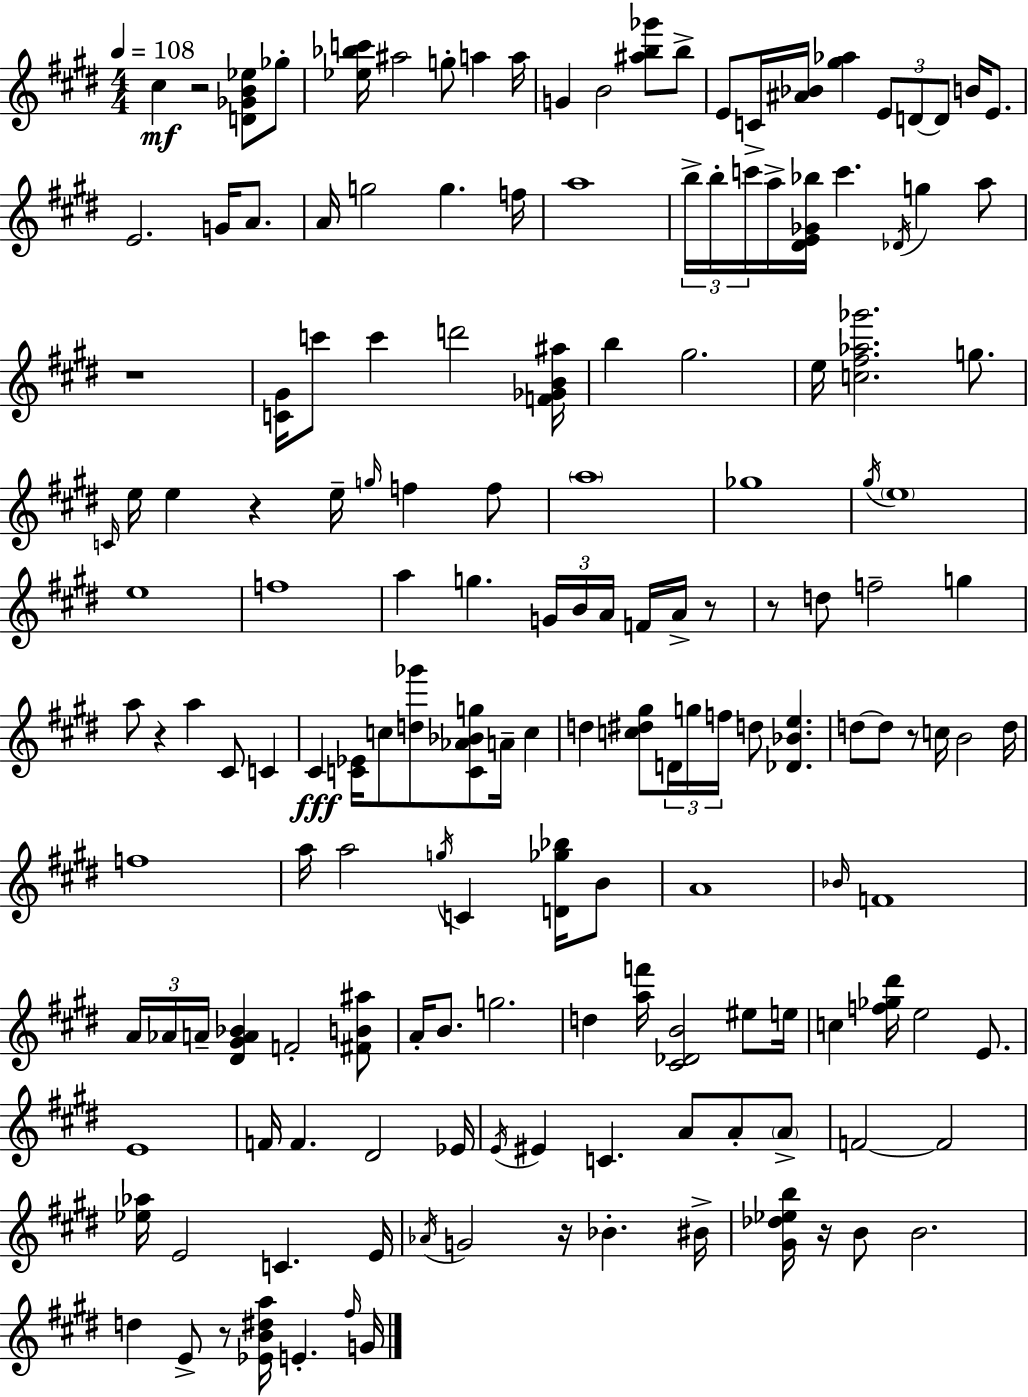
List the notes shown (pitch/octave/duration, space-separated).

C#5/q R/h [D4,Gb4,B4,Eb5]/e Gb5/e [Eb5,Bb5,C6]/s A#5/h G5/e A5/q A5/s G4/q B4/h [A#5,B5,Gb6]/e B5/e E4/e C4/s [A#4,Bb4]/s [G#5,Ab5]/q 3(E4/e D4/e D4/e) B4/s E4/e. E4/h. G4/s A4/e. A4/s G5/h G5/q. F5/s A5/w 3(B5/s B5/s C6/s) A5/s [D#4,E4,Gb4,Bb5]/s C6/q. {Db4/s} G5/q A5/e R/w [C4,G#4]/s C6/e C6/q D6/h [F4,Gb4,B4,A#5]/s B5/q G#5/h. E5/s [C5,F#5,Ab5,Gb6]/h. G5/e. {C4/s} E5/s E5/q R/q E5/s {G5/s} F5/q F5/e A5/w Gb5/w {G#5/s} E5/w E5/w F5/w A5/q G5/q. 3(G4/s B4/s A4/s) F4/s A4/s R/e R/e D5/e F5/h G5/q A5/e R/q A5/q C#4/e C4/q C#4/q [C4,Eb4]/s C5/e [D5,Gb6]/e [C4,Ab4,Bb4,G5]/e A4/s C5/q D5/q [C5,D#5,G#5]/e 3(D4/s G5/s F5/s) D5/e [Db4,Bb4,E5]/q. D5/e D5/e R/e C5/s B4/h D5/s F5/w A5/s A5/h {G5/s} C4/q [D4,Gb5,Bb5]/s B4/e A4/w {Bb4/s} F4/w 3(A4/s Ab4/s A4/s) [D#4,G#4,A4,Bb4]/q F4/h [F#4,B4,A#5]/e A4/s B4/e. G5/h. D5/q [A5,F6]/s [C#4,Db4,B4]/h E#5/e E5/s C5/q [F5,Gb5,D#6]/s E5/h E4/e. E4/w F4/s F4/q. D#4/h Eb4/s {E4/s} E#4/q C4/q. A4/e A4/e A4/e F4/h F4/h [Eb5,Ab5]/s E4/h C4/q. E4/s {Ab4/s} G4/h R/s Bb4/q. B#4/s [G#4,Db5,Eb5,B5]/s R/s B4/e B4/h. D5/q E4/e R/e [Eb4,B4,D#5,A5]/s E4/q. {F#5/s} G4/s